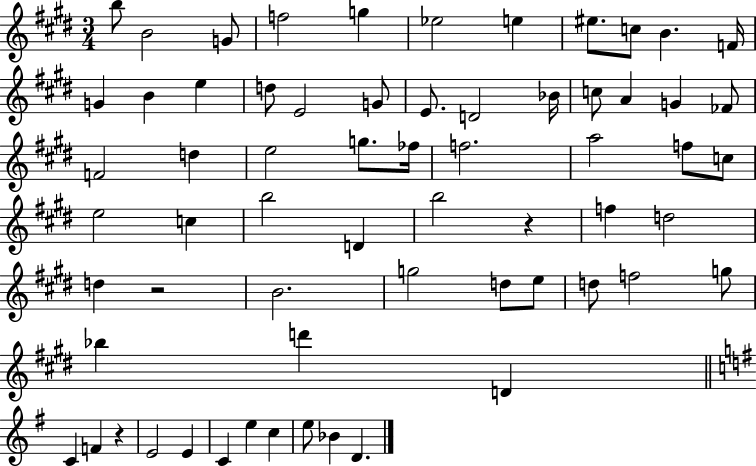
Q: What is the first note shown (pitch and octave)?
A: B5